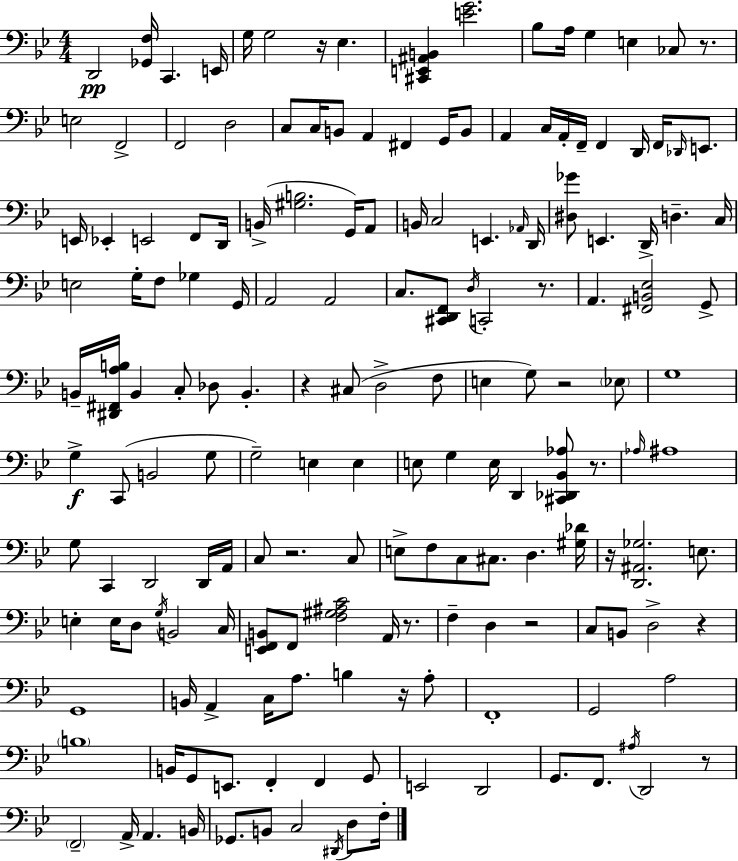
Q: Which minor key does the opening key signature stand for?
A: G minor